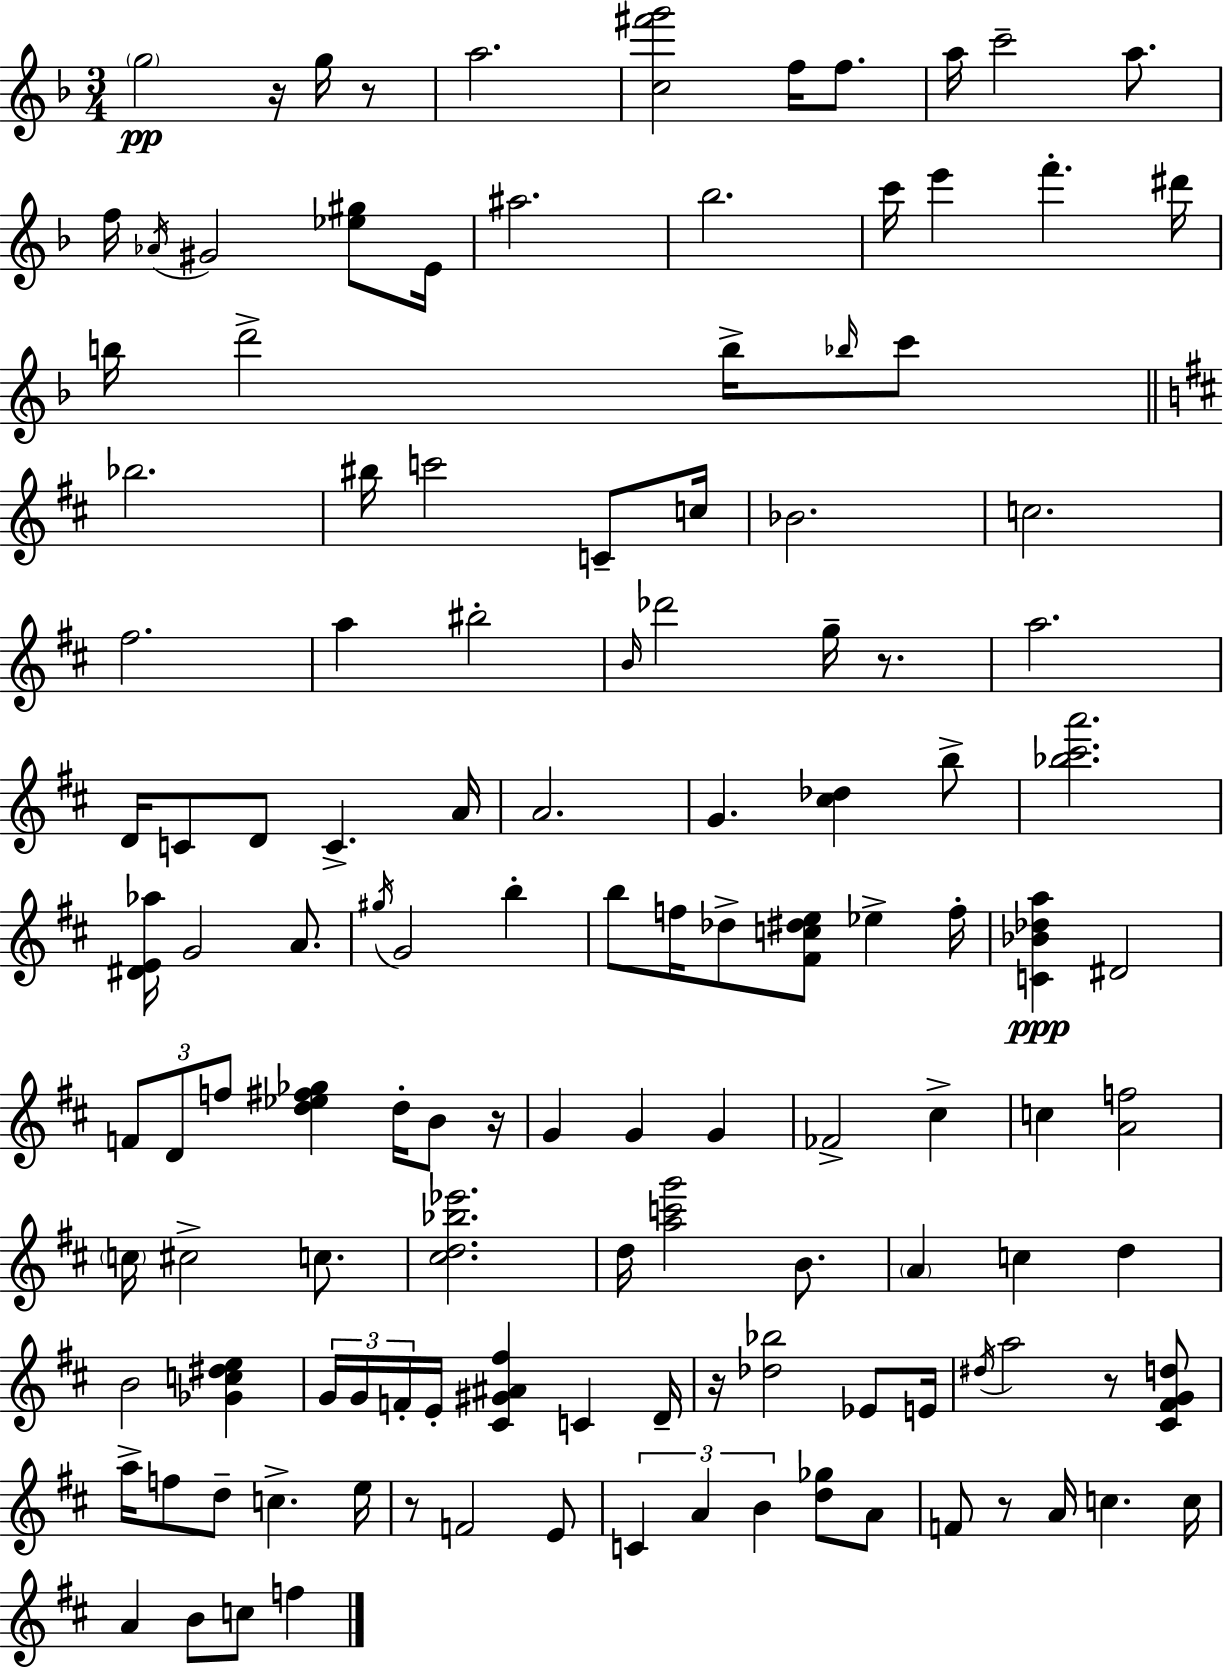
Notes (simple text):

G5/h R/s G5/s R/e A5/h. [C5,F#6,G6]/h F5/s F5/e. A5/s C6/h A5/e. F5/s {Ab4/s} G#4/h [Eb5,G#5]/e E4/s A#5/h. Bb5/h. C6/s E6/q F6/q. D#6/s B5/s D6/h B5/s {Bb5/s} C6/e Bb5/h. B#5/s C6/h C4/e C5/s Bb4/h. C5/h. F#5/h. A5/q B#5/h {B4/s} Db6/h G5/s R/e. A5/h. D4/s C4/e D4/e C4/q. A4/s A4/h. G4/q. [C#5,Db5]/q B5/e [Bb5,C#6,A6]/h. [D#4,E4,Ab5]/s G4/h A4/e. {G#5/s} G4/h B5/q B5/e F5/s Db5/e [F#4,C5,D#5,E5]/e Eb5/q F5/s [C4,Bb4,Db5,A5]/q D#4/h 3(F4/e D4/e F5/e) [D5,Eb5,F#5,Gb5]/q D5/s B4/e R/s G4/q G4/q G4/q Fb4/h C#5/q C5/q [A4,F5]/h C5/s C#5/h C5/e. [C#5,D5,Bb5,Eb6]/h. D5/s [A5,C6,G6]/h B4/e. A4/q C5/q D5/q B4/h [Gb4,C5,D#5,E5]/q 3(G4/s G4/s F4/s) E4/s [C#4,G#4,A#4,F#5]/q C4/q D4/s R/s [Db5,Bb5]/h Eb4/e E4/s {D#5/s} A5/h R/e [C#4,F#4,G4,D5]/e A5/s F5/e D5/e C5/q. E5/s R/e F4/h E4/e 3(C4/q A4/q B4/q) [D5,Gb5]/e A4/e F4/e R/e A4/s C5/q. C5/s A4/q B4/e C5/e F5/q